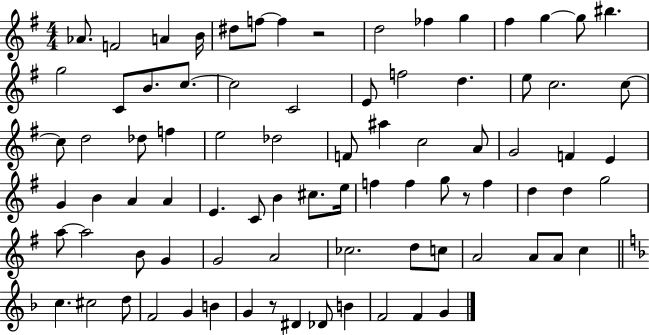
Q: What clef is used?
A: treble